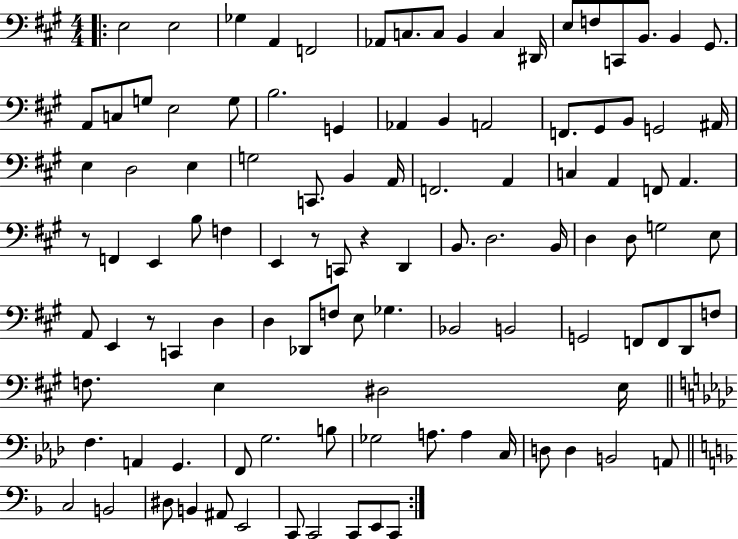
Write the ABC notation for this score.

X:1
T:
M:4/4
L:1/8
K:A clef=bass
|: E,4 E,4 | _G,2 A,,2 =F,,4 | _A,, =C,3/2 =C, B,,2 =C,2 ^D,,/2 | E, =F, =C,, B,,3/2 B,,2 G,,3/2 |
A,, =C, =G, E,4 =G, | B,6 =G,,2 | _A,,2 B,,2 =A,,4 | =F,,3/2 G,, B,, =G,,4 ^A,,/2 |
E,2 D,4 E,2 | =G,4 =C,,3/2 B,,2 A,,/2 | =F,,6 A,,2 | =C,2 A,,2 =F,, A,,3 |
z =F,,2 E,,2 B, =F,2 | E,,2 z =C,, z2 D,,2 | B,,3/2 D,6 B,,/2 | D,2 D, =G,4 E, |
A,, E,,2 z =C,,2 D,2 | D,2 _D,, =F, E, _G,3 | _B,,4 =B,,4 | =G,,4 =F,, =F,, D,, =F, |
=F,3/2 E,2 ^D,4 E,/2 ||
K:Fm clef=bass
F,3 =A,,2 G,,3 | F,, G,6 =B, | _G,4 =A,3/2 =A,2 C,/2 | =D, =D,2 =B,,4 =A,, ||
K:Dm clef=bass
C,4 =B,,4 | ^D, =B,,2 ^A,, E,,4 | C,, C,,4 C,, E,, C,, :|